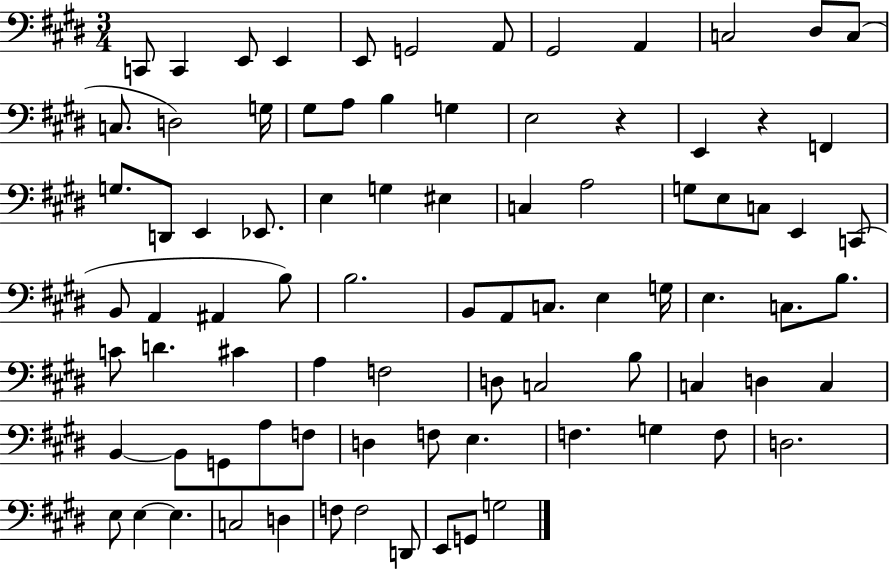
{
  \clef bass
  \numericTimeSignature
  \time 3/4
  \key e \major
  c,8 c,4 e,8 e,4 | e,8 g,2 a,8 | gis,2 a,4 | c2 dis8 c8( | \break c8. d2) g16 | gis8 a8 b4 g4 | e2 r4 | e,4 r4 f,4 | \break g8. d,8 e,4 ees,8. | e4 g4 eis4 | c4 a2 | g8 e8 c8 e,4 c,8( | \break b,8 a,4 ais,4 b8) | b2. | b,8 a,8 c8. e4 g16 | e4. c8. b8. | \break c'8 d'4. cis'4 | a4 f2 | d8 c2 b8 | c4 d4 c4 | \break b,4~ b,8 g,8 a8 f8 | d4 f8 e4. | f4. g4 f8 | d2. | \break e8 e4~ e4. | c2 d4 | f8 f2 d,8 | e,8 g,8 g2 | \break \bar "|."
}